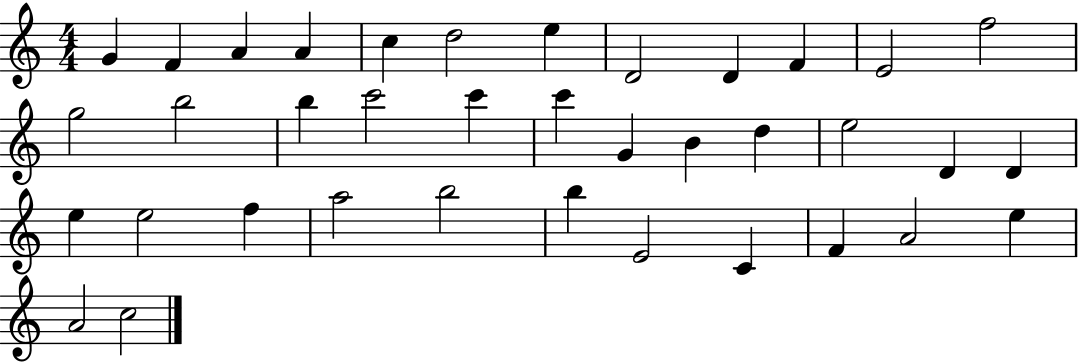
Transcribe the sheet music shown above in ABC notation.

X:1
T:
M:4/4
L:1/8
K:C
G2 F2 A2 A2 | c2 d4 e2 | D4 D2 F2 | E4 f4 |
g4 b4 | b2 c'4 c'2 | c'2 G2 B2 d2 | e4 D2 D2 |
e2 e4 f2 | a4 b4 | b2 E4 C2 | F2 A4 e2 |
A4 c4 |]